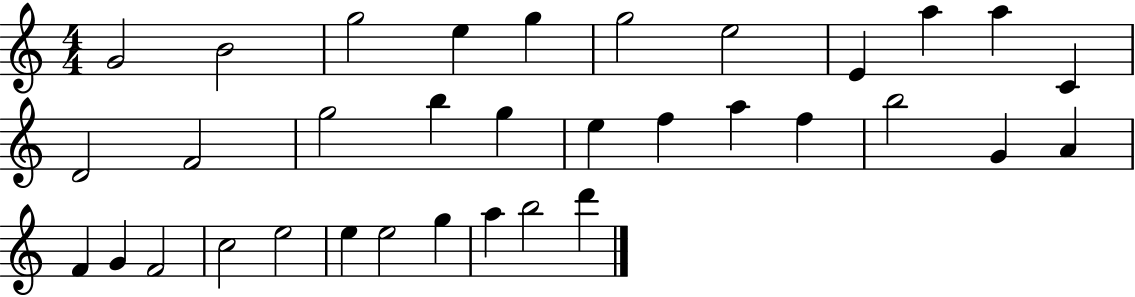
G4/h B4/h G5/h E5/q G5/q G5/h E5/h E4/q A5/q A5/q C4/q D4/h F4/h G5/h B5/q G5/q E5/q F5/q A5/q F5/q B5/h G4/q A4/q F4/q G4/q F4/h C5/h E5/h E5/q E5/h G5/q A5/q B5/h D6/q